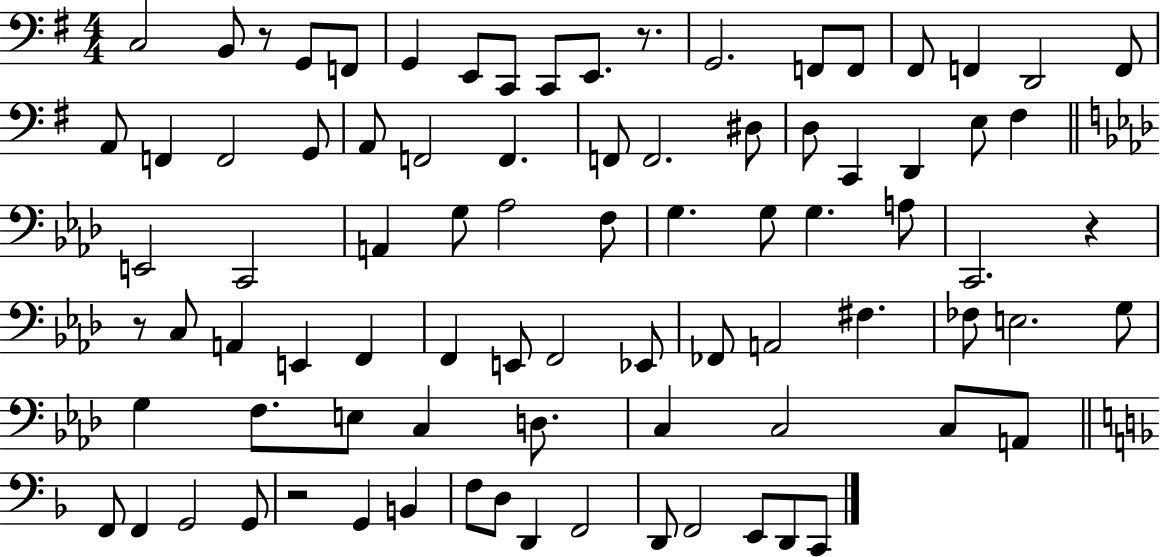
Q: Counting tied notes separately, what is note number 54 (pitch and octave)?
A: Fb3